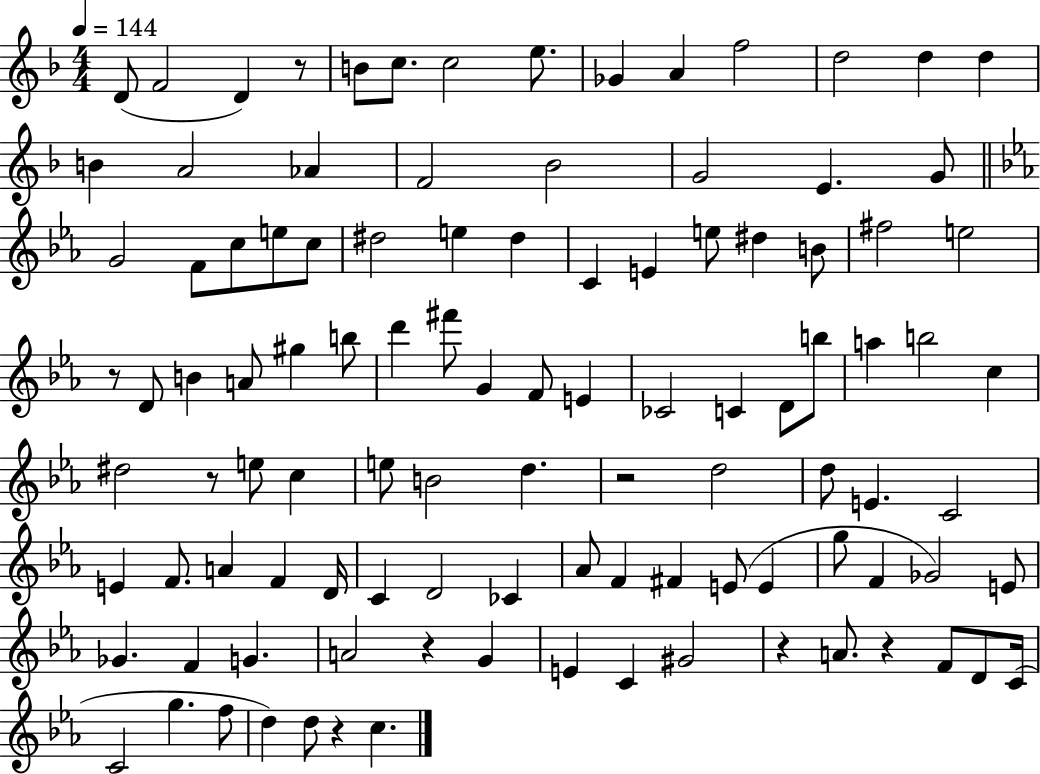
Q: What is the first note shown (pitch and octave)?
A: D4